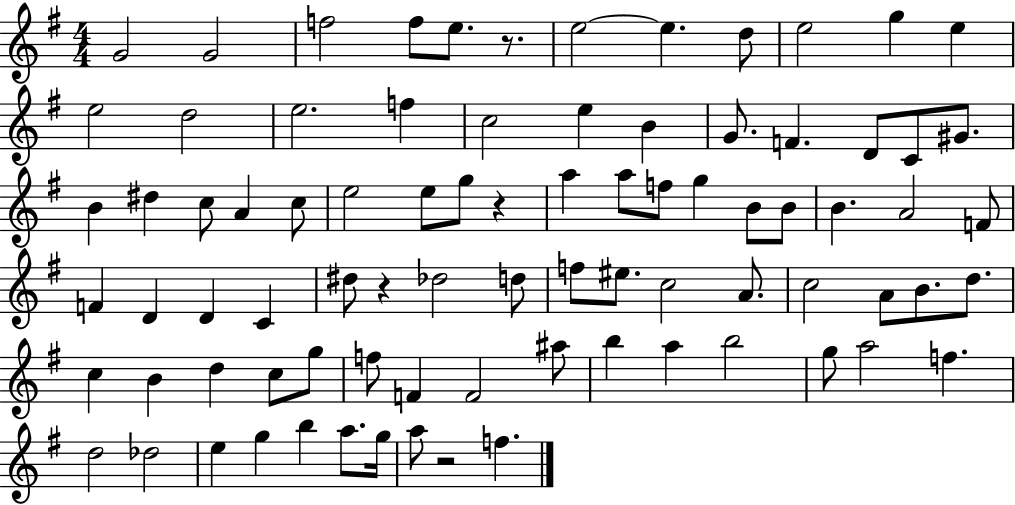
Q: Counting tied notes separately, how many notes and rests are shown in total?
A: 83